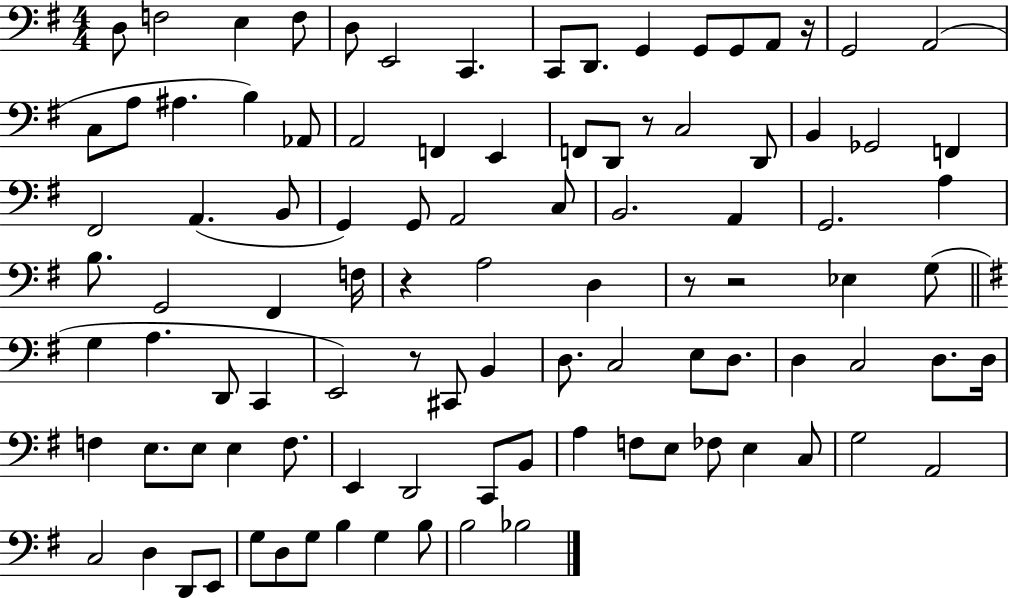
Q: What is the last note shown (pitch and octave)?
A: Bb3